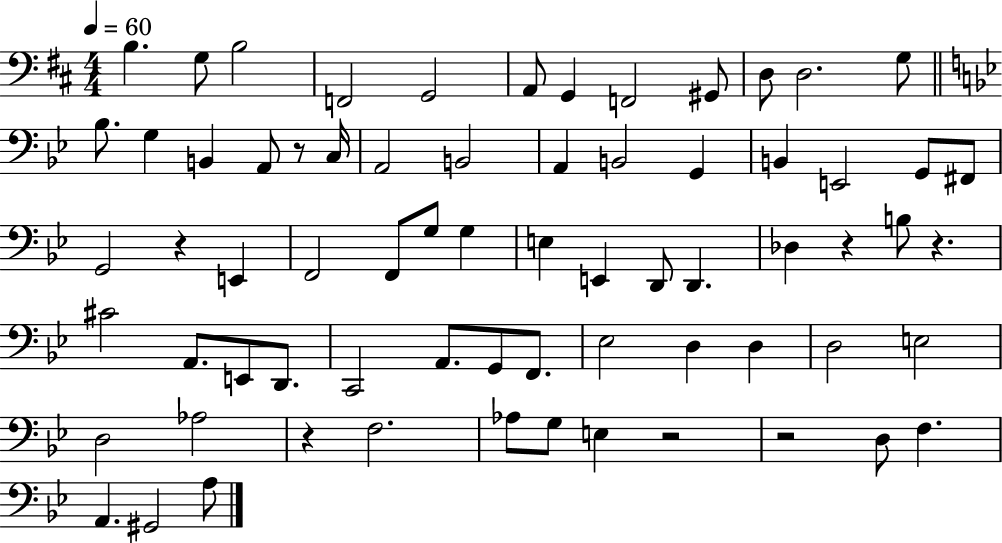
X:1
T:
M:4/4
L:1/8
Q:1/4=60
K:D clef=bass
B,3 G, B,4 | =F,,4 G,,4 | A,, G,,2 =F,,4 ^G,, | D, D,6 G, ||
K:Bb clef=bass
B,3/2 G,2 =B,,2 A,, z C,/2 | A,,4 =B,,4 | A,,2 =B,,4 G,,2 | =B,,2 =E,,4 G,, ^F,, |
G,,4 z2 =E,,2 | F,,4 F,, G, G,2 | =E,2 =E,,2 D,, D,,3 | _D,2 z2 =B, z3 |
^C4 A,,3/2 =E,, D,,3/2 | C,,4 A,,3/2 G,, F,,3/2 | E,4 D,2 D,2 | D,4 =E,4 |
D,4 _A,4 | z2 F,6 | _A, G, =E,2 z4 | z4 D, F,3 |
A,,3 ^G,,4 A, |]